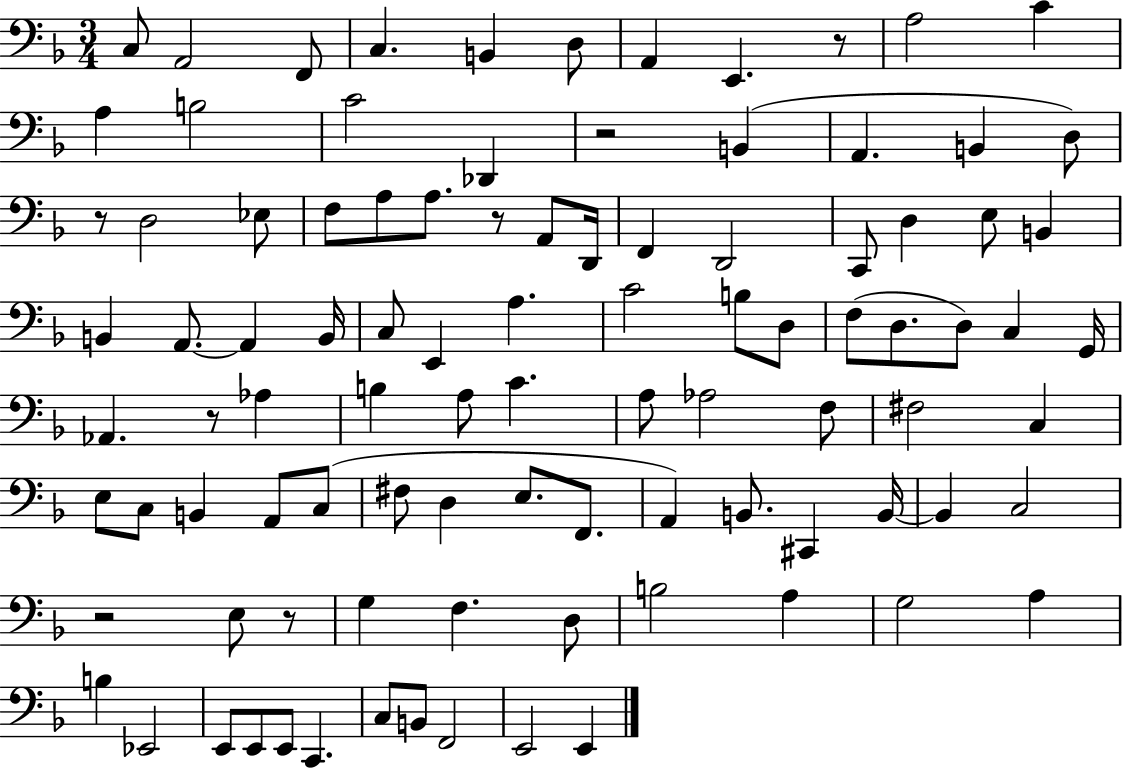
C3/e A2/h F2/e C3/q. B2/q D3/e A2/q E2/q. R/e A3/h C4/q A3/q B3/h C4/h Db2/q R/h B2/q A2/q. B2/q D3/e R/e D3/h Eb3/e F3/e A3/e A3/e. R/e A2/e D2/s F2/q D2/h C2/e D3/q E3/e B2/q B2/q A2/e. A2/q B2/s C3/e E2/q A3/q. C4/h B3/e D3/e F3/e D3/e. D3/e C3/q G2/s Ab2/q. R/e Ab3/q B3/q A3/e C4/q. A3/e Ab3/h F3/e F#3/h C3/q E3/e C3/e B2/q A2/e C3/e F#3/e D3/q E3/e. F2/e. A2/q B2/e. C#2/q B2/s B2/q C3/h R/h E3/e R/e G3/q F3/q. D3/e B3/h A3/q G3/h A3/q B3/q Eb2/h E2/e E2/e E2/e C2/q. C3/e B2/e F2/h E2/h E2/q